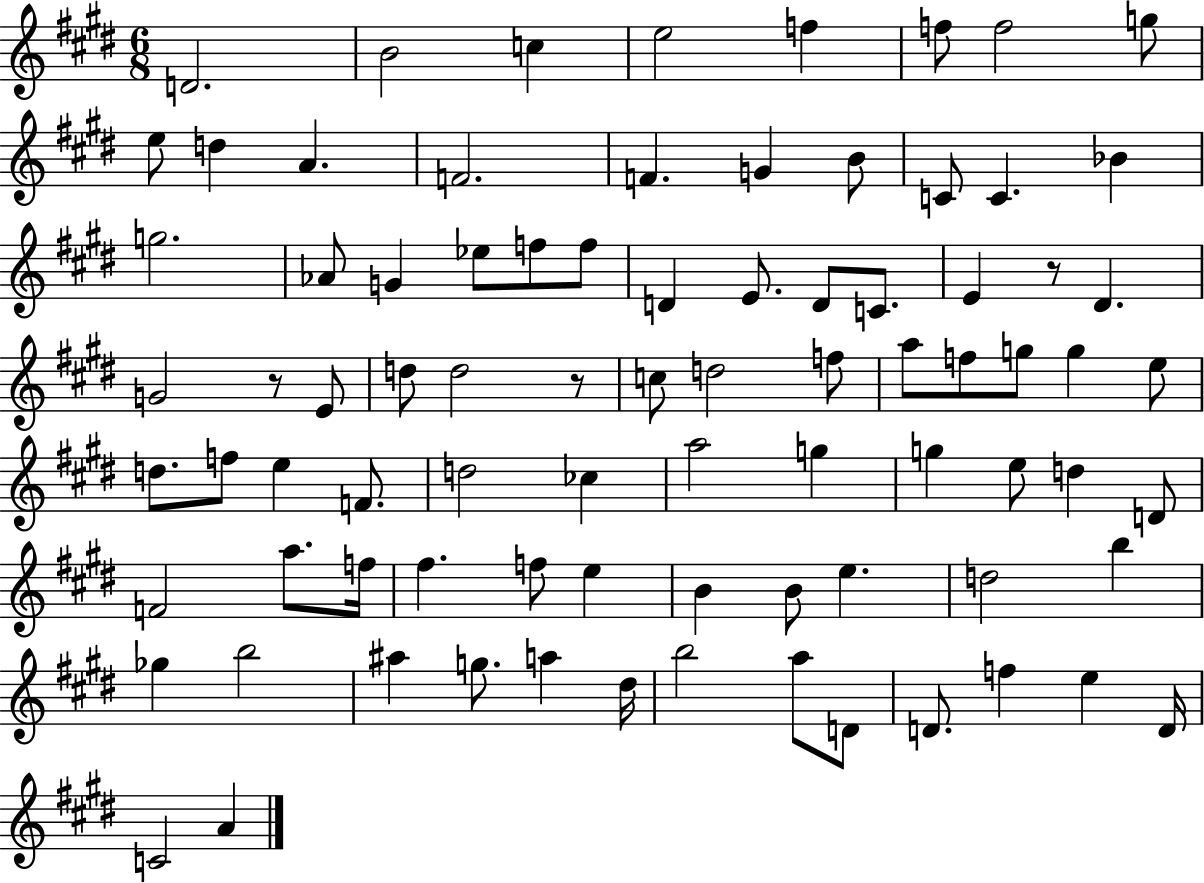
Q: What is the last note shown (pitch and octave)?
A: A4